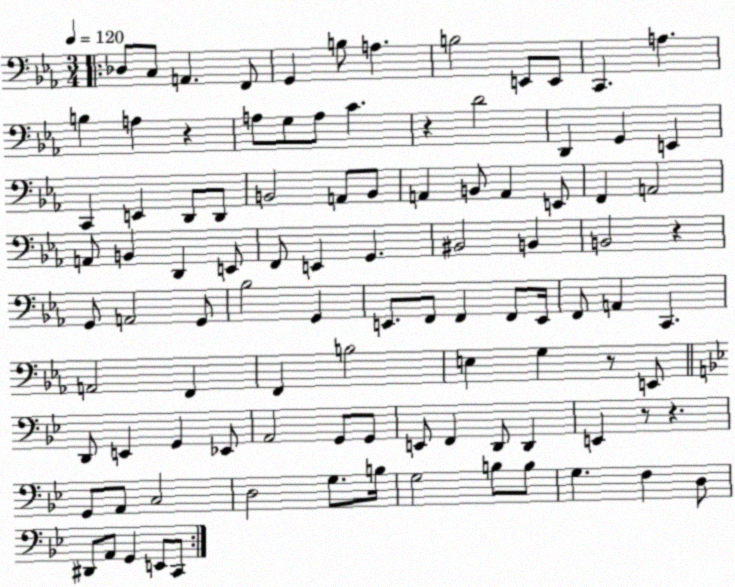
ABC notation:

X:1
T:
M:3/4
L:1/8
Q:1/4=120
K:Eb clef=bass
|: _D, C, =A,,3 F,, | G,,2 =B, =A,3 | =B,4 =E,, =E,, | C,,3 =A,3 |
=B,2 =A,2 z2 | =A, G, =A, C3 | z2 D4 | D,,2 G,,2 =E,,2 |
C,,2 =E,,2 D,, D,, | =B,,4 =A,, =B,, | =A,,2 =B,, =A,,2 =E,, | F,,2 =A,,4 |
=A,, =B,,2 D,,2 =E,, | F,, =E,,2 G,,3 | ^B,,4 =B,,2 | =B,,4 z2 |
G,, =A,,4 G,, | B,4 G,,2 | =E,,3/2 F,, F,,2 F,, =E,,/2 | F,, =A,,2 C,,3 |
=A,,4 F,,2 | F,,2 =B,4 | =E,2 G,2 z =E,, ||
K:Bb clef=bass
D,, =E,,2 G,,2 _E,, | A,,4 G,, G,, | =E,, F,,2 D,, D,,2 | =E,,2 z z3 |
G,, A,, C,4 | D,4 G,3/2 =B,/2 | G,4 =B, =B, | G,3 F,2 D, |
^D,, A,, G,,2 =E,, C,, :|